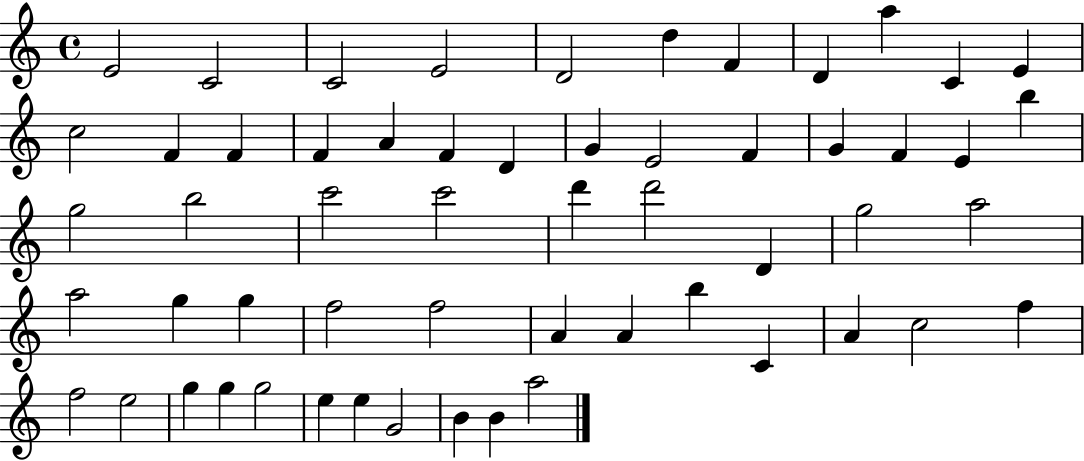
{
  \clef treble
  \time 4/4
  \defaultTimeSignature
  \key c \major
  e'2 c'2 | c'2 e'2 | d'2 d''4 f'4 | d'4 a''4 c'4 e'4 | \break c''2 f'4 f'4 | f'4 a'4 f'4 d'4 | g'4 e'2 f'4 | g'4 f'4 e'4 b''4 | \break g''2 b''2 | c'''2 c'''2 | d'''4 d'''2 d'4 | g''2 a''2 | \break a''2 g''4 g''4 | f''2 f''2 | a'4 a'4 b''4 c'4 | a'4 c''2 f''4 | \break f''2 e''2 | g''4 g''4 g''2 | e''4 e''4 g'2 | b'4 b'4 a''2 | \break \bar "|."
}